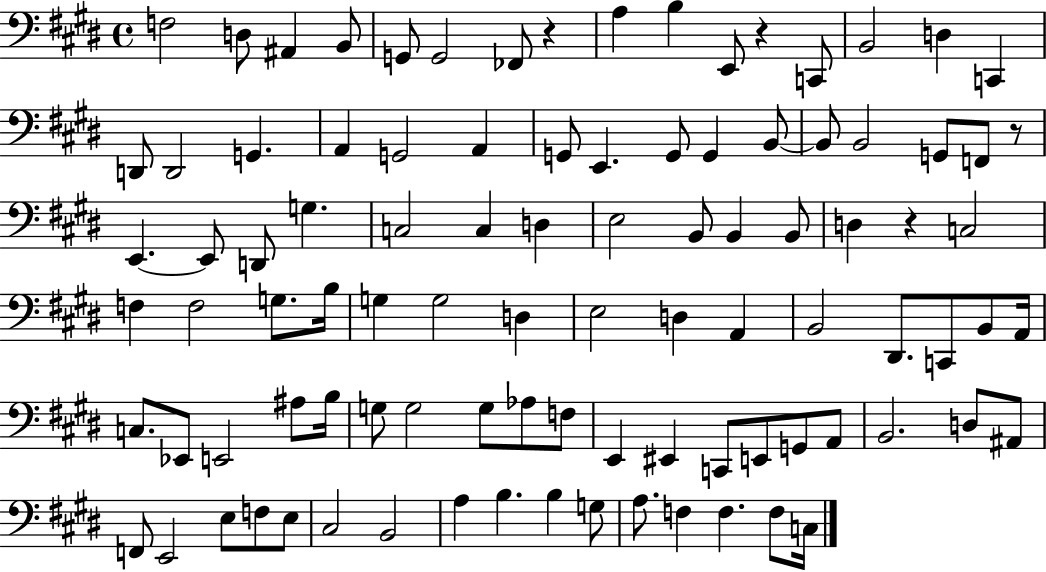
X:1
T:
M:C
L:1/8
K:E clef=bass
=F,4 =D, ^A,,2 B,, | =G,, =G,,4 _F,, z2 | A,2 B,2 E,, z2 =C,, | B,,4 =D,2 =C,,2 |
=D,, =D,,4 =G,,3 | A,,2 =G,,4 A,,2 | =G,, E,,3 =G,, =G,,2 B,,- | B,, B,,4 =G,, =F,, z |
E,,3- E,, =D,, =G,3 | =C,4 =C,2 =D,2 | E,4 B,, B,,2 B,, | =D,2 z2 =C,4 |
=F,2 =F,4 =G,3/2 B,/2 | =G,2 =G,4 =D,2 | E,4 =D,2 A,,2 | B,,4 D,,3/2 =C,, B,, A,,/2 |
=C,3/2 _E,, =E,,4 ^A, B,/2 | =G, =G,4 =G, _A, =F, | E,,2 ^E,,2 =C,, =E,, =G,, A,, | B,,6 =D, ^A,, |
=F,, E,,4 E, =F, E, | C,4 B,,4 | A,2 B,3 B,2 =G, | A,3/2 =F,2 =F,3 =F, =C,/2 |]